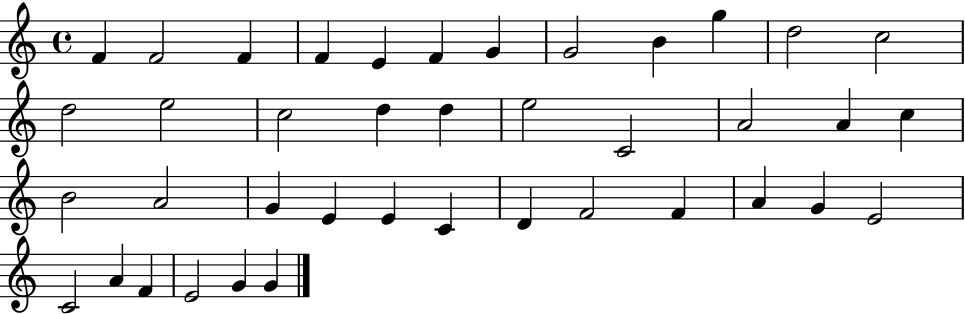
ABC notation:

X:1
T:
M:C
L:1/8
K:C
F2 F4 F2 | F2 E2 F2 G2 | G4 B2 g2 | d4 c4 |
d4 e4 | c4 d2 d2 | e4 C4 | A4 A2 c2 |
B4 A4 | G2 E2 E2 C2 | D2 F4 F2 | A2 G2 E4 |
C4 A2 F2 | E4 G2 G2 |]